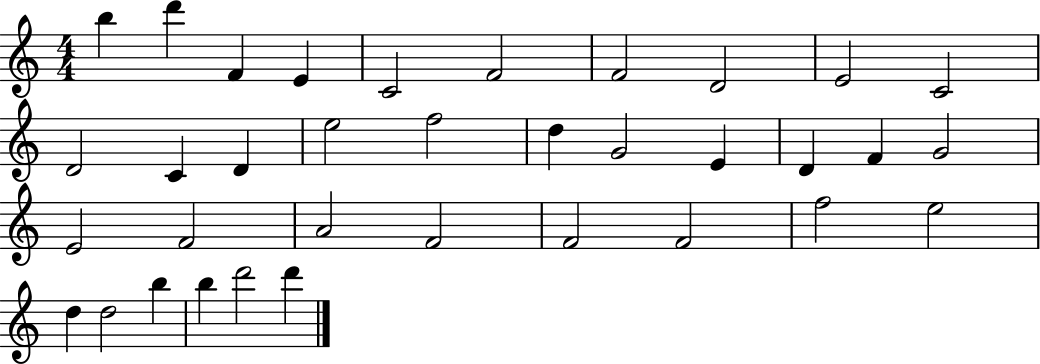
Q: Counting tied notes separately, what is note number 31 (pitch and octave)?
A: D5